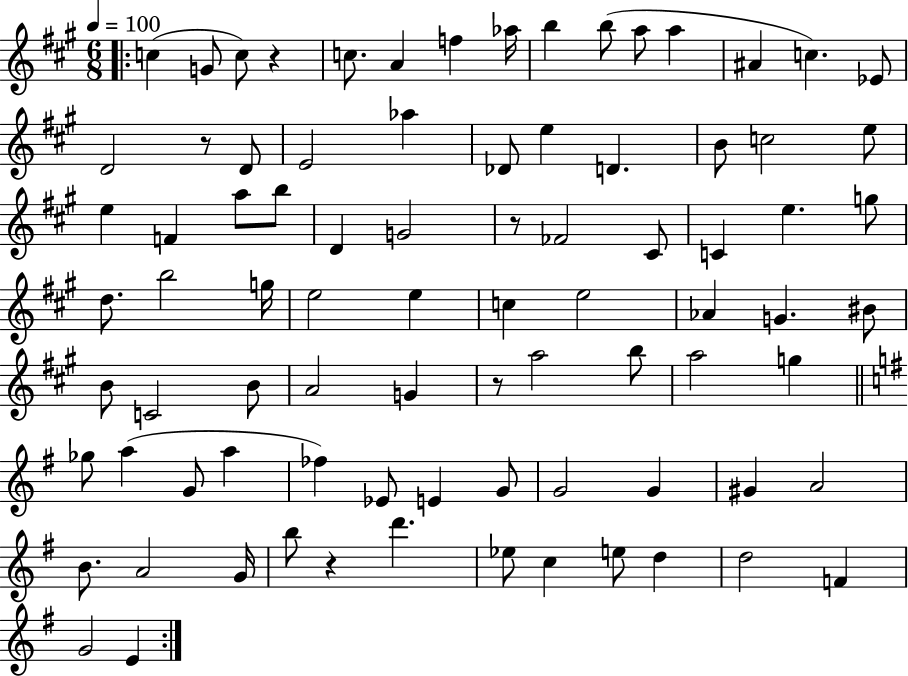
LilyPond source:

{
  \clef treble
  \numericTimeSignature
  \time 6/8
  \key a \major
  \tempo 4 = 100
  \repeat volta 2 { \bar ".|:" c''4( g'8 c''8) r4 | c''8. a'4 f''4 aes''16 | b''4 b''8( a''8 a''4 | ais'4 c''4.) ees'8 | \break d'2 r8 d'8 | e'2 aes''4 | des'8 e''4 d'4. | b'8 c''2 e''8 | \break e''4 f'4 a''8 b''8 | d'4 g'2 | r8 fes'2 cis'8 | c'4 e''4. g''8 | \break d''8. b''2 g''16 | e''2 e''4 | c''4 e''2 | aes'4 g'4. bis'8 | \break b'8 c'2 b'8 | a'2 g'4 | r8 a''2 b''8 | a''2 g''4 | \break \bar "||" \break \key g \major ges''8 a''4( g'8 a''4 | fes''4) ees'8 e'4 g'8 | g'2 g'4 | gis'4 a'2 | \break b'8. a'2 g'16 | b''8 r4 d'''4. | ees''8 c''4 e''8 d''4 | d''2 f'4 | \break g'2 e'4 | }
}